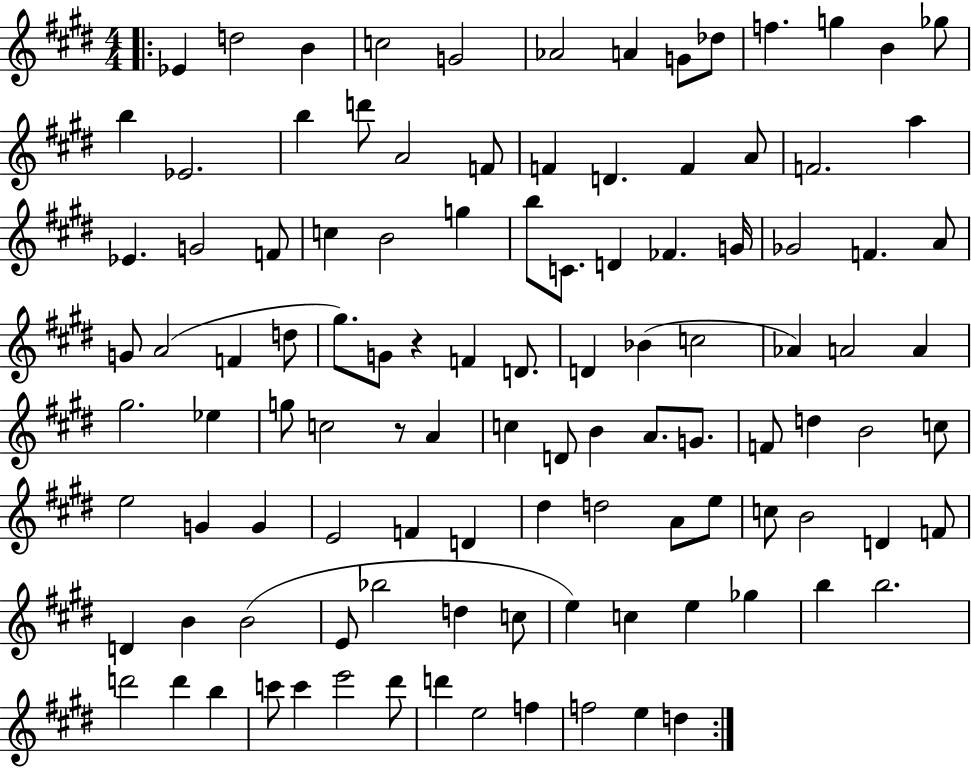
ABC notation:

X:1
T:
M:4/4
L:1/8
K:E
|: _E2 =d4 B2 | =c4 =G4 | _A4 =A2 =G _d | =f3 =g2 B2 _g |
b2 _E6 | b2 =d' A4 =F | =F2 =D3 =F2 A | =F6 a2 |
_E3 =G4 =F | =c2 B4 =g2 | b =C3/2 =D2 _F3 =G/2 | _G4 =F3 A |
=G (A4 =F2 =d | g3/2) =G z2 =F2 =D3/2 | =D2 (_B2 =c4 | _A2) =A4 =A2 |
g6 _e2 | =g =c4 z A2 | =c2 =D B2 A3/2 =G3/2 | =F =d2 B4 =c |
e4 =G2 =G2 | E4 =F2 =D2 | d2 =d4 A e | =c B4 =D2 =F |
=D2 B2 (B4 | E _b4 =d2 =c | e2) =c2 e2 _g2 | b2 b6 |
=d'4 =d'2 b2 | =c' =c'2 e'4 d' | =d'2 e4 =f2 | =f4 e2 =d2 :|